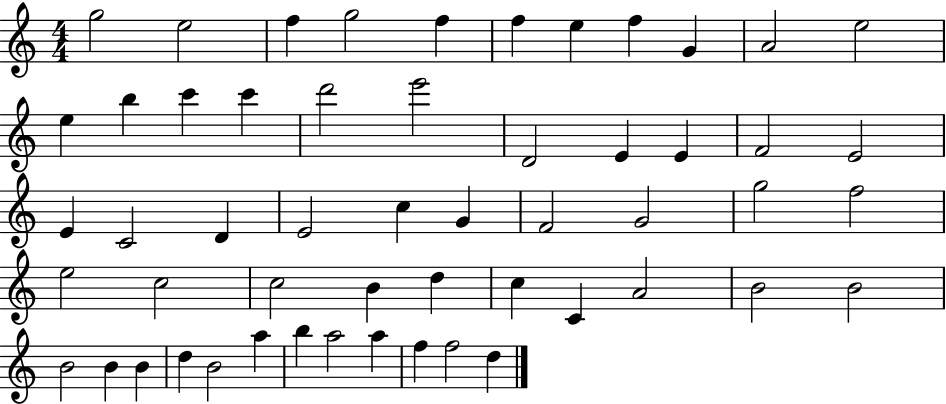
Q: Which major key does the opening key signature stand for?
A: C major